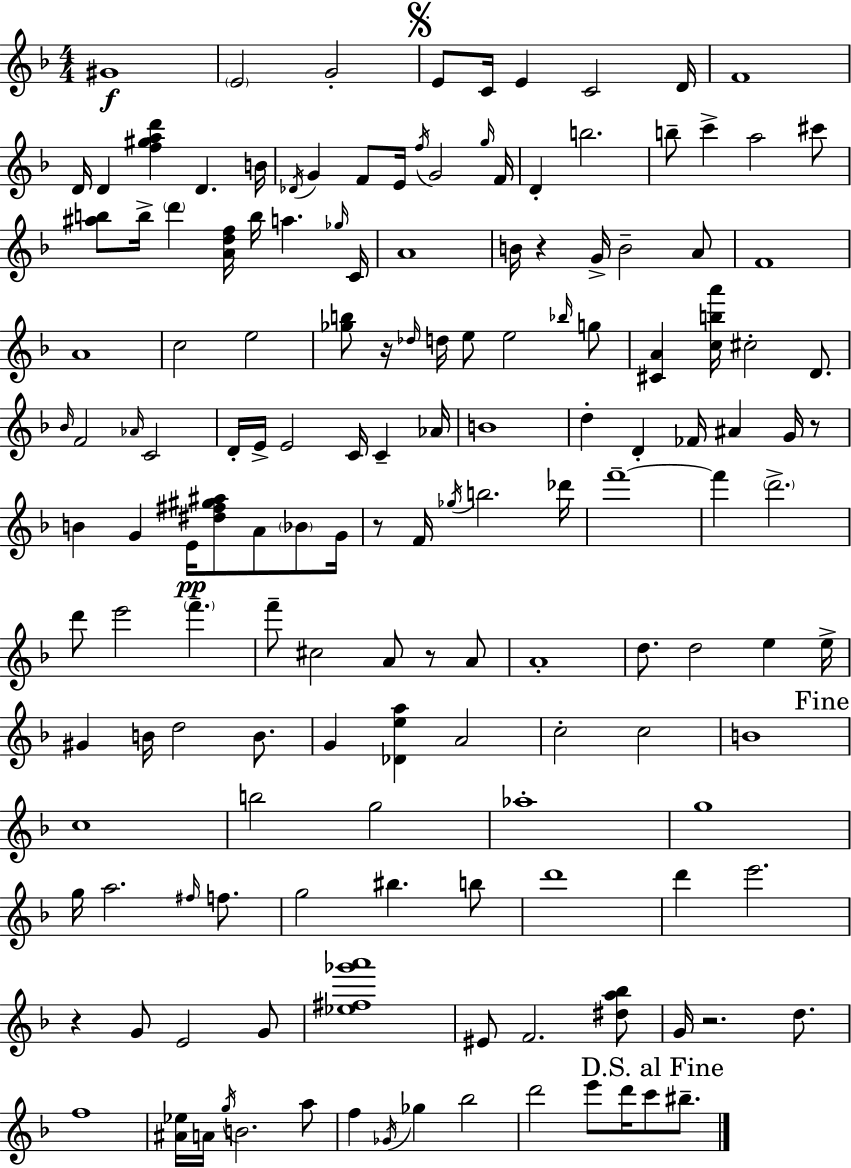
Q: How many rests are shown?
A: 7